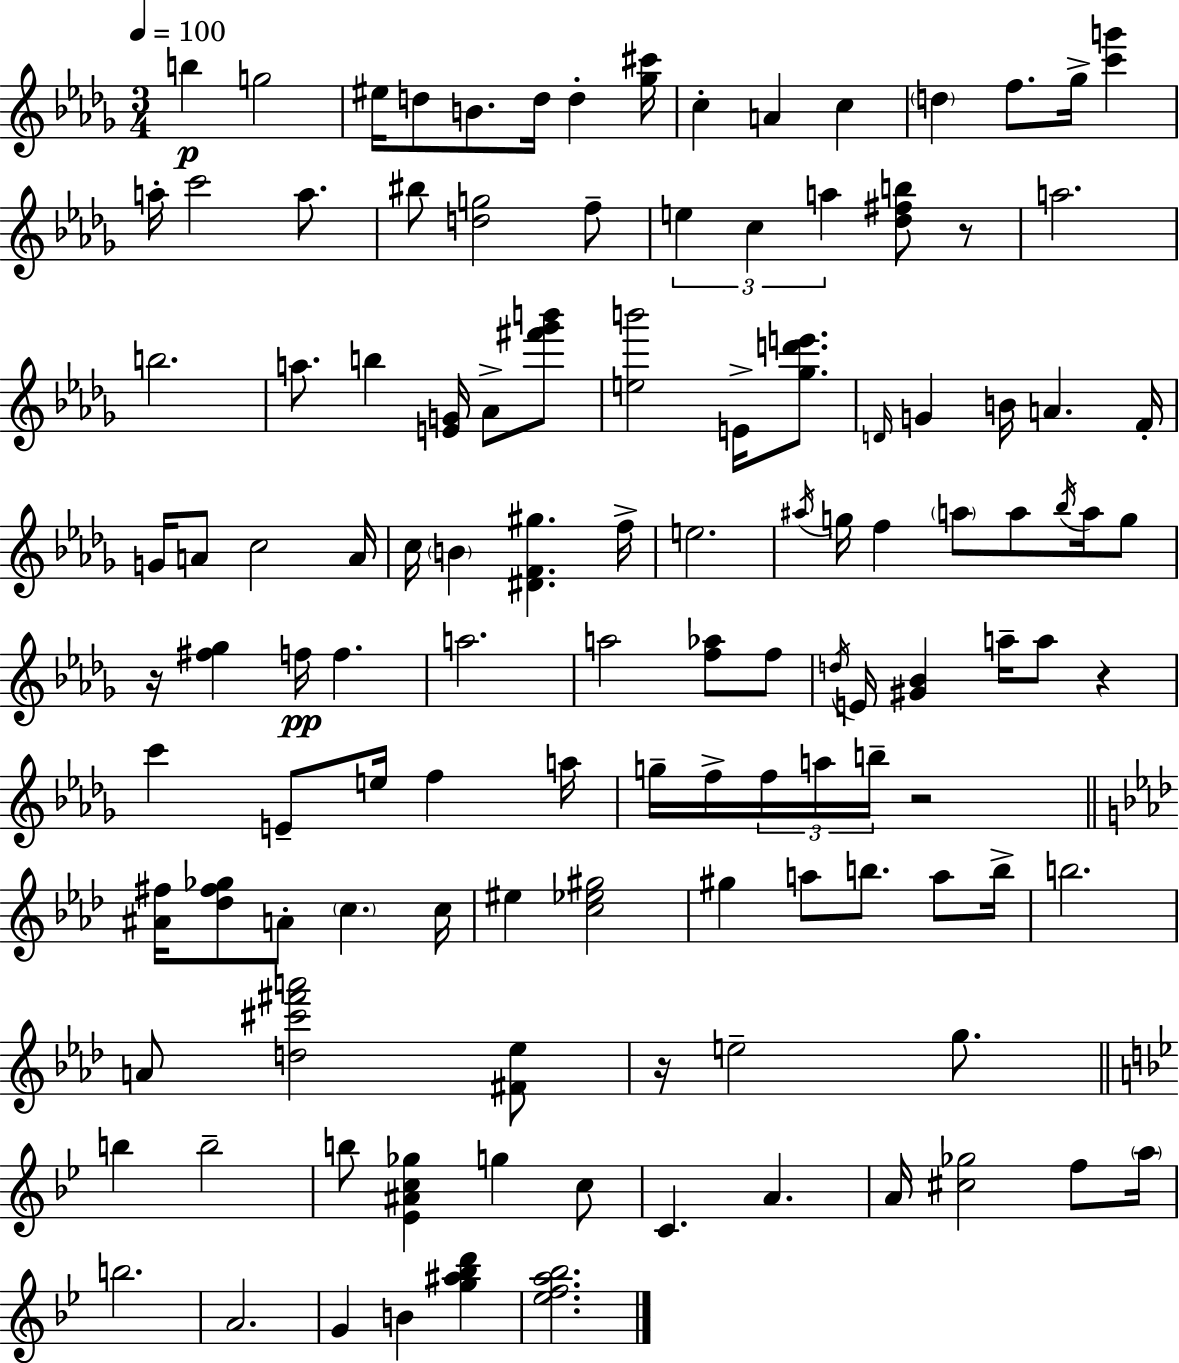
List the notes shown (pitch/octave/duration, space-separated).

B5/q G5/h E#5/s D5/e B4/e. D5/s D5/q [Gb5,C#6]/s C5/q A4/q C5/q D5/q F5/e. Gb5/s [C6,G6]/q A5/s C6/h A5/e. B#5/e [D5,G5]/h F5/e 3(E5/q C5/q A5/q) [Db5,F#5,B5]/e R/e A5/h. B5/h. A5/e. B5/q [E4,G4]/s Ab4/e [F#6,Gb6,B6]/e [E5,B6]/h E4/s [Gb5,D6,E6]/e. {D4/s} G4/q B4/s A4/q. F4/s G4/s A4/e C5/h A4/s C5/s B4/q [D#4,F4,G#5]/q. F5/s E5/h. {A#5/s} G5/s F5/q A5/e A5/e {Bb5/s} A5/s G5/e R/s [F#5,Gb5]/q F5/s F5/q. A5/h. A5/h [F5,Ab5]/e F5/e {D5/s} E4/s [G#4,Bb4]/q A5/s A5/e R/q C6/q E4/e E5/s F5/q A5/s G5/s F5/s 3(F5/s A5/s B5/s) R/h [A#4,F#5]/s [Db5,F#5,Gb5]/e A4/e C5/q. C5/s E#5/q [C5,Eb5,G#5]/h G#5/q A5/e B5/e. A5/e B5/s B5/h. A4/e [D5,C#6,F#6,A6]/h [F#4,Eb5]/e R/s E5/h G5/e. B5/q B5/h B5/e [Eb4,A#4,C5,Gb5]/q G5/q C5/e C4/q. A4/q. A4/s [C#5,Gb5]/h F5/e A5/s B5/h. A4/h. G4/q B4/q [G5,A#5,Bb5,D6]/q [Eb5,F5,A5,Bb5]/h.